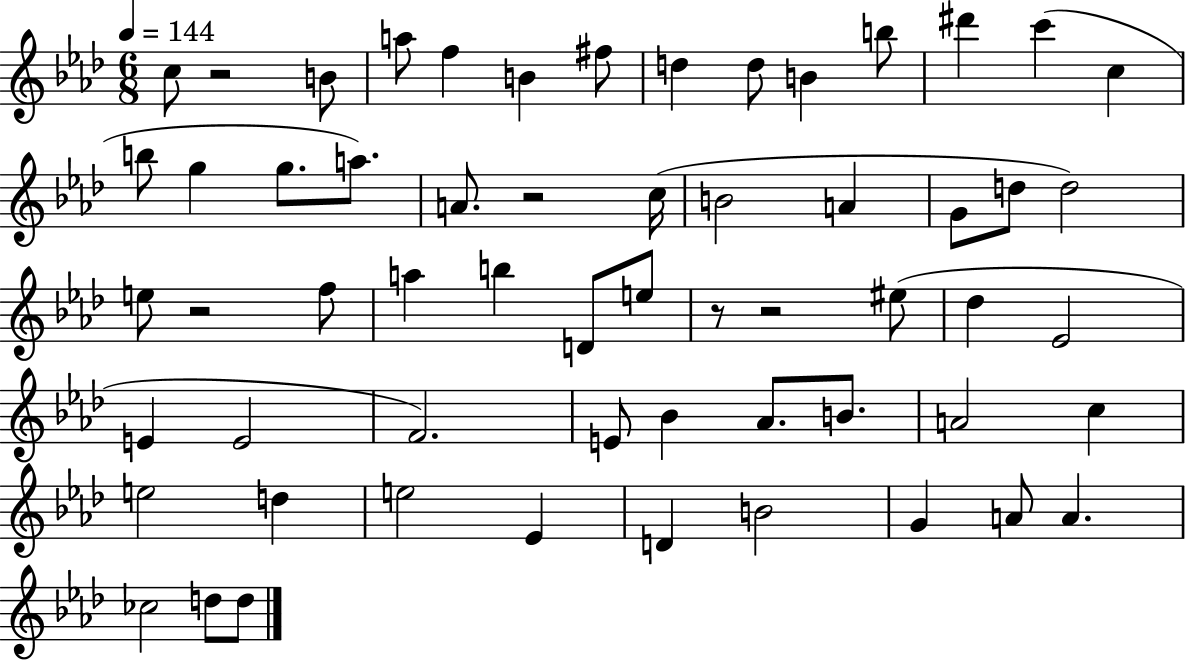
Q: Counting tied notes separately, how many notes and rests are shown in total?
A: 59